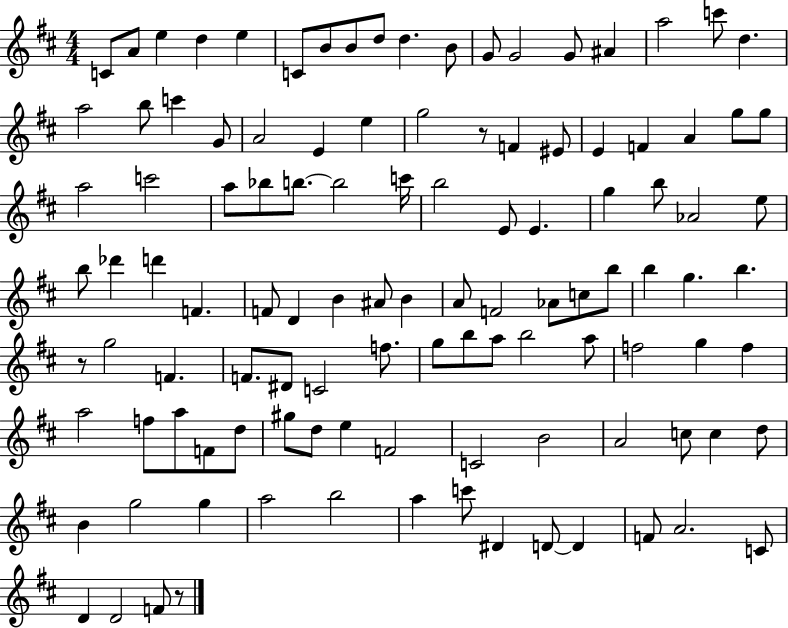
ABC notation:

X:1
T:
M:4/4
L:1/8
K:D
=C A e2 d2 e2 | =C B B d d3 B | G G4 G ^A2 | a4 =c' d3 |
a4 b =c'2 G | A4 E2 e2 | g4 z =F2 ^E | E2 =F2 A2 g g |
a4 =c'4 | a _b =b3/2- =b4 =c'/2 | b4 E E3 | g2 b _A4 e |
b _d'2 =d'2 =F3 | =F D2 B2 ^A B2 | A =F4 _A =c b | b2 g3 b3 |
z g4 =F3 | =F3/2 ^D =C4 =f3/2 | g b a b4 a | =f4 g2 =f2 |
a4 =f a =F d | ^g d e2 =F4 | =C4 B4 | A4 =c =c2 d |
B2 g4 g2 | a4 b4 | a2 =c' ^D2 =D- =D2 | =F A6 =C |
D2 D4 =F z |]